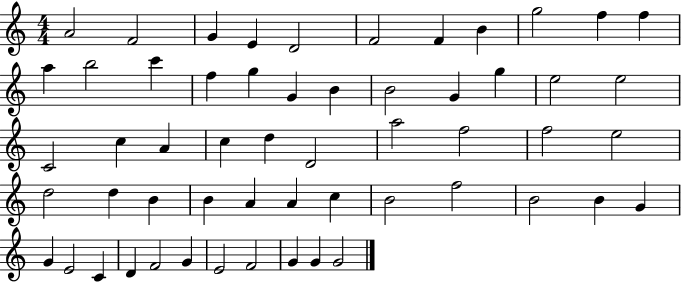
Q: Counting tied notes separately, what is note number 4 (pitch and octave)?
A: E4